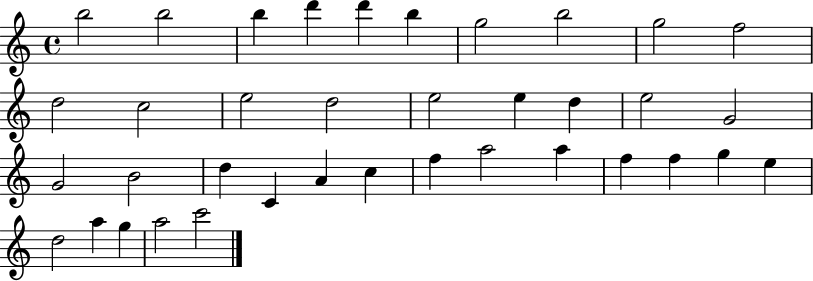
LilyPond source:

{
  \clef treble
  \time 4/4
  \defaultTimeSignature
  \key c \major
  b''2 b''2 | b''4 d'''4 d'''4 b''4 | g''2 b''2 | g''2 f''2 | \break d''2 c''2 | e''2 d''2 | e''2 e''4 d''4 | e''2 g'2 | \break g'2 b'2 | d''4 c'4 a'4 c''4 | f''4 a''2 a''4 | f''4 f''4 g''4 e''4 | \break d''2 a''4 g''4 | a''2 c'''2 | \bar "|."
}